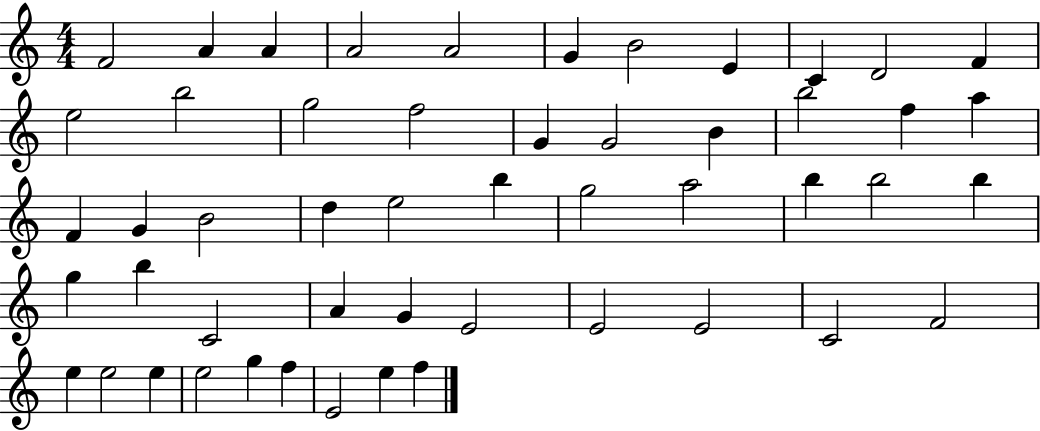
{
  \clef treble
  \numericTimeSignature
  \time 4/4
  \key c \major
  f'2 a'4 a'4 | a'2 a'2 | g'4 b'2 e'4 | c'4 d'2 f'4 | \break e''2 b''2 | g''2 f''2 | g'4 g'2 b'4 | b''2 f''4 a''4 | \break f'4 g'4 b'2 | d''4 e''2 b''4 | g''2 a''2 | b''4 b''2 b''4 | \break g''4 b''4 c'2 | a'4 g'4 e'2 | e'2 e'2 | c'2 f'2 | \break e''4 e''2 e''4 | e''2 g''4 f''4 | e'2 e''4 f''4 | \bar "|."
}